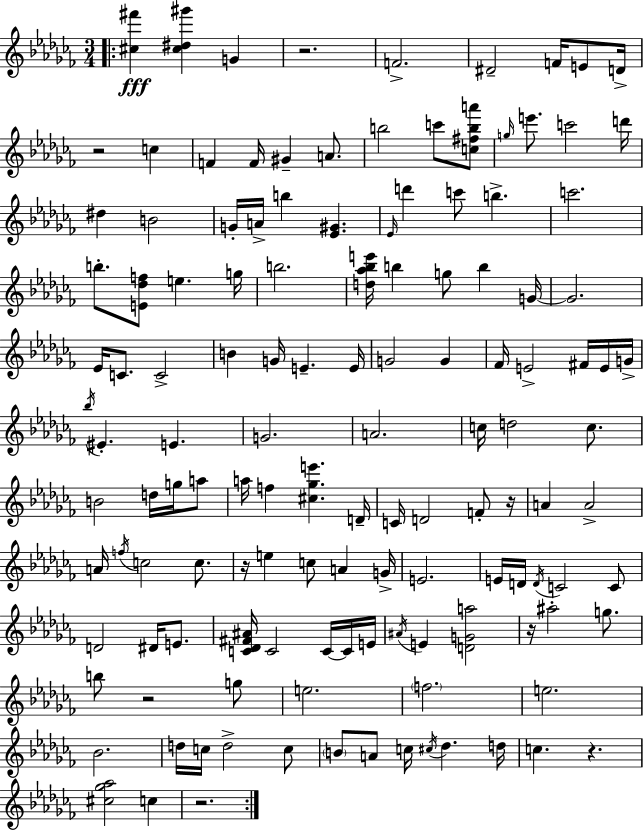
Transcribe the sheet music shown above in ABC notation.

X:1
T:
M:3/4
L:1/8
K:Abm
|: !fff![^c^f']2 [^c^d^g']2 =G2 | z6 | !accent!=F6 | !tenuto!^D4 =F/2 =E !accent!=D/2 |
z4 =c2 | =F2 =F/2 !tenuto!^G2 =A3/2 | =b4 =c' [=c^f=b=a'] | {=g/2} =e'3/2 =c'4 =d'/2 |
^d2 =B4 | .=G/2 !accent!=A/2 =b2 [E^G]3 | {E/2} =d'2 =c' !accent!=b3 | =c'6 |
.=b3/2 [=Ed=f] =e3 =g/2 | =b6 | [=dab=e']/2 =b2 =g =b2 =G/2- | =G6 |
E/2 =C3/2 !accent!=C4 | =B2 =G/2 !tenuto!=E3 =E/2 | =G4 =G2 | F/2 !accent!=E4 ^F/2 =E/2 !accent!=G/2 |
{/b/2} .^E3 =E3 | =G6 | =A6 | =c/2 =d4 =c3/2 |
=B4 =d/2 =g/2 =a | =a/2 =f2 [^cg=e']3 !tenuto!=D/2 | =C/2 =D4 .=F z/2 | =A2 !accent!=A4 |
=A/2 {/=f/2} =c4 =c3/2 | z/2 =e2 =c =A2 !accent!=G/2 | =E6 | =E/2 =D/2 {/=D/2} =C4 =C |
=D4 ^D/2 =E3/2 | [=CD^F^A]/2 =C4 =C/2- =C/2 =E/2 | {/^A/2} =E2 [=D=G=a]4 | z/2 .^a4 =g3/2 |
=b z4 =g | =e6 | =f6 | =e6 |
B6 | =d/2 =c/2 !accent!=d4 =c | =B =A =c/2 {/^c/2} d3 =d/2 | =c3 z3 |
[^cga]4 =c2 | z6 :|